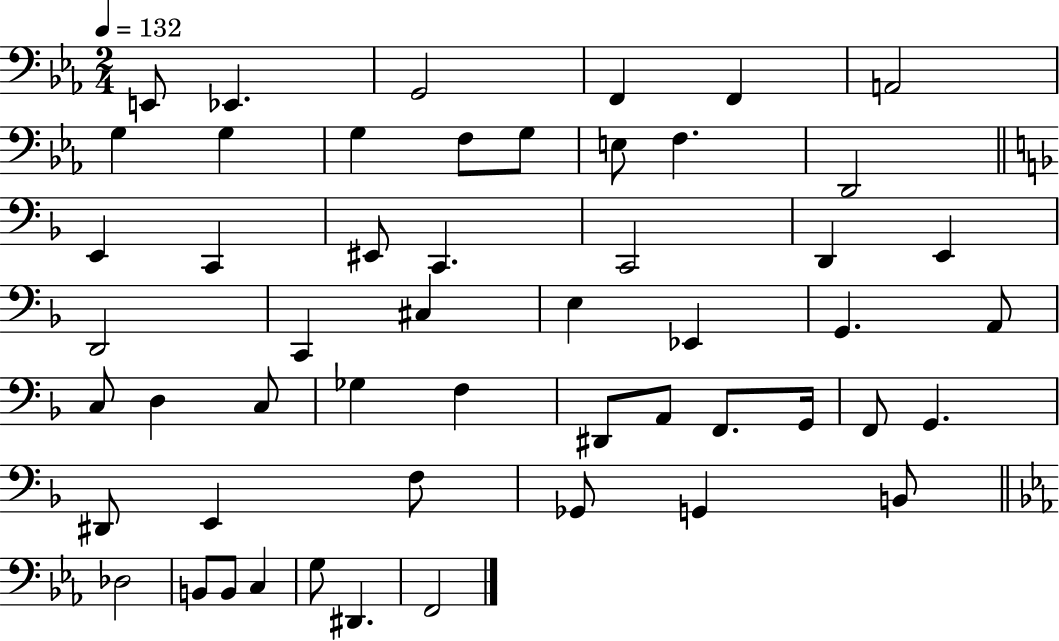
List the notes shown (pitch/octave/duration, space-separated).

E2/e Eb2/q. G2/h F2/q F2/q A2/h G3/q G3/q G3/q F3/e G3/e E3/e F3/q. D2/h E2/q C2/q E#2/e C2/q. C2/h D2/q E2/q D2/h C2/q C#3/q E3/q Eb2/q G2/q. A2/e C3/e D3/q C3/e Gb3/q F3/q D#2/e A2/e F2/e. G2/s F2/e G2/q. D#2/e E2/q F3/e Gb2/e G2/q B2/e Db3/h B2/e B2/e C3/q G3/e D#2/q. F2/h